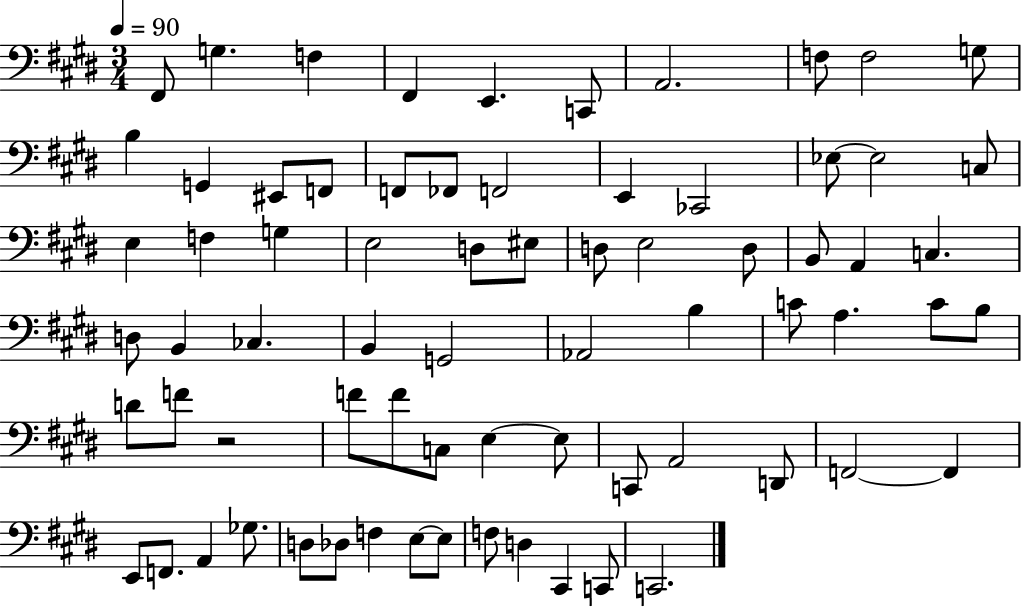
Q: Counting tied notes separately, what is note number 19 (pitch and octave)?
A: Cb2